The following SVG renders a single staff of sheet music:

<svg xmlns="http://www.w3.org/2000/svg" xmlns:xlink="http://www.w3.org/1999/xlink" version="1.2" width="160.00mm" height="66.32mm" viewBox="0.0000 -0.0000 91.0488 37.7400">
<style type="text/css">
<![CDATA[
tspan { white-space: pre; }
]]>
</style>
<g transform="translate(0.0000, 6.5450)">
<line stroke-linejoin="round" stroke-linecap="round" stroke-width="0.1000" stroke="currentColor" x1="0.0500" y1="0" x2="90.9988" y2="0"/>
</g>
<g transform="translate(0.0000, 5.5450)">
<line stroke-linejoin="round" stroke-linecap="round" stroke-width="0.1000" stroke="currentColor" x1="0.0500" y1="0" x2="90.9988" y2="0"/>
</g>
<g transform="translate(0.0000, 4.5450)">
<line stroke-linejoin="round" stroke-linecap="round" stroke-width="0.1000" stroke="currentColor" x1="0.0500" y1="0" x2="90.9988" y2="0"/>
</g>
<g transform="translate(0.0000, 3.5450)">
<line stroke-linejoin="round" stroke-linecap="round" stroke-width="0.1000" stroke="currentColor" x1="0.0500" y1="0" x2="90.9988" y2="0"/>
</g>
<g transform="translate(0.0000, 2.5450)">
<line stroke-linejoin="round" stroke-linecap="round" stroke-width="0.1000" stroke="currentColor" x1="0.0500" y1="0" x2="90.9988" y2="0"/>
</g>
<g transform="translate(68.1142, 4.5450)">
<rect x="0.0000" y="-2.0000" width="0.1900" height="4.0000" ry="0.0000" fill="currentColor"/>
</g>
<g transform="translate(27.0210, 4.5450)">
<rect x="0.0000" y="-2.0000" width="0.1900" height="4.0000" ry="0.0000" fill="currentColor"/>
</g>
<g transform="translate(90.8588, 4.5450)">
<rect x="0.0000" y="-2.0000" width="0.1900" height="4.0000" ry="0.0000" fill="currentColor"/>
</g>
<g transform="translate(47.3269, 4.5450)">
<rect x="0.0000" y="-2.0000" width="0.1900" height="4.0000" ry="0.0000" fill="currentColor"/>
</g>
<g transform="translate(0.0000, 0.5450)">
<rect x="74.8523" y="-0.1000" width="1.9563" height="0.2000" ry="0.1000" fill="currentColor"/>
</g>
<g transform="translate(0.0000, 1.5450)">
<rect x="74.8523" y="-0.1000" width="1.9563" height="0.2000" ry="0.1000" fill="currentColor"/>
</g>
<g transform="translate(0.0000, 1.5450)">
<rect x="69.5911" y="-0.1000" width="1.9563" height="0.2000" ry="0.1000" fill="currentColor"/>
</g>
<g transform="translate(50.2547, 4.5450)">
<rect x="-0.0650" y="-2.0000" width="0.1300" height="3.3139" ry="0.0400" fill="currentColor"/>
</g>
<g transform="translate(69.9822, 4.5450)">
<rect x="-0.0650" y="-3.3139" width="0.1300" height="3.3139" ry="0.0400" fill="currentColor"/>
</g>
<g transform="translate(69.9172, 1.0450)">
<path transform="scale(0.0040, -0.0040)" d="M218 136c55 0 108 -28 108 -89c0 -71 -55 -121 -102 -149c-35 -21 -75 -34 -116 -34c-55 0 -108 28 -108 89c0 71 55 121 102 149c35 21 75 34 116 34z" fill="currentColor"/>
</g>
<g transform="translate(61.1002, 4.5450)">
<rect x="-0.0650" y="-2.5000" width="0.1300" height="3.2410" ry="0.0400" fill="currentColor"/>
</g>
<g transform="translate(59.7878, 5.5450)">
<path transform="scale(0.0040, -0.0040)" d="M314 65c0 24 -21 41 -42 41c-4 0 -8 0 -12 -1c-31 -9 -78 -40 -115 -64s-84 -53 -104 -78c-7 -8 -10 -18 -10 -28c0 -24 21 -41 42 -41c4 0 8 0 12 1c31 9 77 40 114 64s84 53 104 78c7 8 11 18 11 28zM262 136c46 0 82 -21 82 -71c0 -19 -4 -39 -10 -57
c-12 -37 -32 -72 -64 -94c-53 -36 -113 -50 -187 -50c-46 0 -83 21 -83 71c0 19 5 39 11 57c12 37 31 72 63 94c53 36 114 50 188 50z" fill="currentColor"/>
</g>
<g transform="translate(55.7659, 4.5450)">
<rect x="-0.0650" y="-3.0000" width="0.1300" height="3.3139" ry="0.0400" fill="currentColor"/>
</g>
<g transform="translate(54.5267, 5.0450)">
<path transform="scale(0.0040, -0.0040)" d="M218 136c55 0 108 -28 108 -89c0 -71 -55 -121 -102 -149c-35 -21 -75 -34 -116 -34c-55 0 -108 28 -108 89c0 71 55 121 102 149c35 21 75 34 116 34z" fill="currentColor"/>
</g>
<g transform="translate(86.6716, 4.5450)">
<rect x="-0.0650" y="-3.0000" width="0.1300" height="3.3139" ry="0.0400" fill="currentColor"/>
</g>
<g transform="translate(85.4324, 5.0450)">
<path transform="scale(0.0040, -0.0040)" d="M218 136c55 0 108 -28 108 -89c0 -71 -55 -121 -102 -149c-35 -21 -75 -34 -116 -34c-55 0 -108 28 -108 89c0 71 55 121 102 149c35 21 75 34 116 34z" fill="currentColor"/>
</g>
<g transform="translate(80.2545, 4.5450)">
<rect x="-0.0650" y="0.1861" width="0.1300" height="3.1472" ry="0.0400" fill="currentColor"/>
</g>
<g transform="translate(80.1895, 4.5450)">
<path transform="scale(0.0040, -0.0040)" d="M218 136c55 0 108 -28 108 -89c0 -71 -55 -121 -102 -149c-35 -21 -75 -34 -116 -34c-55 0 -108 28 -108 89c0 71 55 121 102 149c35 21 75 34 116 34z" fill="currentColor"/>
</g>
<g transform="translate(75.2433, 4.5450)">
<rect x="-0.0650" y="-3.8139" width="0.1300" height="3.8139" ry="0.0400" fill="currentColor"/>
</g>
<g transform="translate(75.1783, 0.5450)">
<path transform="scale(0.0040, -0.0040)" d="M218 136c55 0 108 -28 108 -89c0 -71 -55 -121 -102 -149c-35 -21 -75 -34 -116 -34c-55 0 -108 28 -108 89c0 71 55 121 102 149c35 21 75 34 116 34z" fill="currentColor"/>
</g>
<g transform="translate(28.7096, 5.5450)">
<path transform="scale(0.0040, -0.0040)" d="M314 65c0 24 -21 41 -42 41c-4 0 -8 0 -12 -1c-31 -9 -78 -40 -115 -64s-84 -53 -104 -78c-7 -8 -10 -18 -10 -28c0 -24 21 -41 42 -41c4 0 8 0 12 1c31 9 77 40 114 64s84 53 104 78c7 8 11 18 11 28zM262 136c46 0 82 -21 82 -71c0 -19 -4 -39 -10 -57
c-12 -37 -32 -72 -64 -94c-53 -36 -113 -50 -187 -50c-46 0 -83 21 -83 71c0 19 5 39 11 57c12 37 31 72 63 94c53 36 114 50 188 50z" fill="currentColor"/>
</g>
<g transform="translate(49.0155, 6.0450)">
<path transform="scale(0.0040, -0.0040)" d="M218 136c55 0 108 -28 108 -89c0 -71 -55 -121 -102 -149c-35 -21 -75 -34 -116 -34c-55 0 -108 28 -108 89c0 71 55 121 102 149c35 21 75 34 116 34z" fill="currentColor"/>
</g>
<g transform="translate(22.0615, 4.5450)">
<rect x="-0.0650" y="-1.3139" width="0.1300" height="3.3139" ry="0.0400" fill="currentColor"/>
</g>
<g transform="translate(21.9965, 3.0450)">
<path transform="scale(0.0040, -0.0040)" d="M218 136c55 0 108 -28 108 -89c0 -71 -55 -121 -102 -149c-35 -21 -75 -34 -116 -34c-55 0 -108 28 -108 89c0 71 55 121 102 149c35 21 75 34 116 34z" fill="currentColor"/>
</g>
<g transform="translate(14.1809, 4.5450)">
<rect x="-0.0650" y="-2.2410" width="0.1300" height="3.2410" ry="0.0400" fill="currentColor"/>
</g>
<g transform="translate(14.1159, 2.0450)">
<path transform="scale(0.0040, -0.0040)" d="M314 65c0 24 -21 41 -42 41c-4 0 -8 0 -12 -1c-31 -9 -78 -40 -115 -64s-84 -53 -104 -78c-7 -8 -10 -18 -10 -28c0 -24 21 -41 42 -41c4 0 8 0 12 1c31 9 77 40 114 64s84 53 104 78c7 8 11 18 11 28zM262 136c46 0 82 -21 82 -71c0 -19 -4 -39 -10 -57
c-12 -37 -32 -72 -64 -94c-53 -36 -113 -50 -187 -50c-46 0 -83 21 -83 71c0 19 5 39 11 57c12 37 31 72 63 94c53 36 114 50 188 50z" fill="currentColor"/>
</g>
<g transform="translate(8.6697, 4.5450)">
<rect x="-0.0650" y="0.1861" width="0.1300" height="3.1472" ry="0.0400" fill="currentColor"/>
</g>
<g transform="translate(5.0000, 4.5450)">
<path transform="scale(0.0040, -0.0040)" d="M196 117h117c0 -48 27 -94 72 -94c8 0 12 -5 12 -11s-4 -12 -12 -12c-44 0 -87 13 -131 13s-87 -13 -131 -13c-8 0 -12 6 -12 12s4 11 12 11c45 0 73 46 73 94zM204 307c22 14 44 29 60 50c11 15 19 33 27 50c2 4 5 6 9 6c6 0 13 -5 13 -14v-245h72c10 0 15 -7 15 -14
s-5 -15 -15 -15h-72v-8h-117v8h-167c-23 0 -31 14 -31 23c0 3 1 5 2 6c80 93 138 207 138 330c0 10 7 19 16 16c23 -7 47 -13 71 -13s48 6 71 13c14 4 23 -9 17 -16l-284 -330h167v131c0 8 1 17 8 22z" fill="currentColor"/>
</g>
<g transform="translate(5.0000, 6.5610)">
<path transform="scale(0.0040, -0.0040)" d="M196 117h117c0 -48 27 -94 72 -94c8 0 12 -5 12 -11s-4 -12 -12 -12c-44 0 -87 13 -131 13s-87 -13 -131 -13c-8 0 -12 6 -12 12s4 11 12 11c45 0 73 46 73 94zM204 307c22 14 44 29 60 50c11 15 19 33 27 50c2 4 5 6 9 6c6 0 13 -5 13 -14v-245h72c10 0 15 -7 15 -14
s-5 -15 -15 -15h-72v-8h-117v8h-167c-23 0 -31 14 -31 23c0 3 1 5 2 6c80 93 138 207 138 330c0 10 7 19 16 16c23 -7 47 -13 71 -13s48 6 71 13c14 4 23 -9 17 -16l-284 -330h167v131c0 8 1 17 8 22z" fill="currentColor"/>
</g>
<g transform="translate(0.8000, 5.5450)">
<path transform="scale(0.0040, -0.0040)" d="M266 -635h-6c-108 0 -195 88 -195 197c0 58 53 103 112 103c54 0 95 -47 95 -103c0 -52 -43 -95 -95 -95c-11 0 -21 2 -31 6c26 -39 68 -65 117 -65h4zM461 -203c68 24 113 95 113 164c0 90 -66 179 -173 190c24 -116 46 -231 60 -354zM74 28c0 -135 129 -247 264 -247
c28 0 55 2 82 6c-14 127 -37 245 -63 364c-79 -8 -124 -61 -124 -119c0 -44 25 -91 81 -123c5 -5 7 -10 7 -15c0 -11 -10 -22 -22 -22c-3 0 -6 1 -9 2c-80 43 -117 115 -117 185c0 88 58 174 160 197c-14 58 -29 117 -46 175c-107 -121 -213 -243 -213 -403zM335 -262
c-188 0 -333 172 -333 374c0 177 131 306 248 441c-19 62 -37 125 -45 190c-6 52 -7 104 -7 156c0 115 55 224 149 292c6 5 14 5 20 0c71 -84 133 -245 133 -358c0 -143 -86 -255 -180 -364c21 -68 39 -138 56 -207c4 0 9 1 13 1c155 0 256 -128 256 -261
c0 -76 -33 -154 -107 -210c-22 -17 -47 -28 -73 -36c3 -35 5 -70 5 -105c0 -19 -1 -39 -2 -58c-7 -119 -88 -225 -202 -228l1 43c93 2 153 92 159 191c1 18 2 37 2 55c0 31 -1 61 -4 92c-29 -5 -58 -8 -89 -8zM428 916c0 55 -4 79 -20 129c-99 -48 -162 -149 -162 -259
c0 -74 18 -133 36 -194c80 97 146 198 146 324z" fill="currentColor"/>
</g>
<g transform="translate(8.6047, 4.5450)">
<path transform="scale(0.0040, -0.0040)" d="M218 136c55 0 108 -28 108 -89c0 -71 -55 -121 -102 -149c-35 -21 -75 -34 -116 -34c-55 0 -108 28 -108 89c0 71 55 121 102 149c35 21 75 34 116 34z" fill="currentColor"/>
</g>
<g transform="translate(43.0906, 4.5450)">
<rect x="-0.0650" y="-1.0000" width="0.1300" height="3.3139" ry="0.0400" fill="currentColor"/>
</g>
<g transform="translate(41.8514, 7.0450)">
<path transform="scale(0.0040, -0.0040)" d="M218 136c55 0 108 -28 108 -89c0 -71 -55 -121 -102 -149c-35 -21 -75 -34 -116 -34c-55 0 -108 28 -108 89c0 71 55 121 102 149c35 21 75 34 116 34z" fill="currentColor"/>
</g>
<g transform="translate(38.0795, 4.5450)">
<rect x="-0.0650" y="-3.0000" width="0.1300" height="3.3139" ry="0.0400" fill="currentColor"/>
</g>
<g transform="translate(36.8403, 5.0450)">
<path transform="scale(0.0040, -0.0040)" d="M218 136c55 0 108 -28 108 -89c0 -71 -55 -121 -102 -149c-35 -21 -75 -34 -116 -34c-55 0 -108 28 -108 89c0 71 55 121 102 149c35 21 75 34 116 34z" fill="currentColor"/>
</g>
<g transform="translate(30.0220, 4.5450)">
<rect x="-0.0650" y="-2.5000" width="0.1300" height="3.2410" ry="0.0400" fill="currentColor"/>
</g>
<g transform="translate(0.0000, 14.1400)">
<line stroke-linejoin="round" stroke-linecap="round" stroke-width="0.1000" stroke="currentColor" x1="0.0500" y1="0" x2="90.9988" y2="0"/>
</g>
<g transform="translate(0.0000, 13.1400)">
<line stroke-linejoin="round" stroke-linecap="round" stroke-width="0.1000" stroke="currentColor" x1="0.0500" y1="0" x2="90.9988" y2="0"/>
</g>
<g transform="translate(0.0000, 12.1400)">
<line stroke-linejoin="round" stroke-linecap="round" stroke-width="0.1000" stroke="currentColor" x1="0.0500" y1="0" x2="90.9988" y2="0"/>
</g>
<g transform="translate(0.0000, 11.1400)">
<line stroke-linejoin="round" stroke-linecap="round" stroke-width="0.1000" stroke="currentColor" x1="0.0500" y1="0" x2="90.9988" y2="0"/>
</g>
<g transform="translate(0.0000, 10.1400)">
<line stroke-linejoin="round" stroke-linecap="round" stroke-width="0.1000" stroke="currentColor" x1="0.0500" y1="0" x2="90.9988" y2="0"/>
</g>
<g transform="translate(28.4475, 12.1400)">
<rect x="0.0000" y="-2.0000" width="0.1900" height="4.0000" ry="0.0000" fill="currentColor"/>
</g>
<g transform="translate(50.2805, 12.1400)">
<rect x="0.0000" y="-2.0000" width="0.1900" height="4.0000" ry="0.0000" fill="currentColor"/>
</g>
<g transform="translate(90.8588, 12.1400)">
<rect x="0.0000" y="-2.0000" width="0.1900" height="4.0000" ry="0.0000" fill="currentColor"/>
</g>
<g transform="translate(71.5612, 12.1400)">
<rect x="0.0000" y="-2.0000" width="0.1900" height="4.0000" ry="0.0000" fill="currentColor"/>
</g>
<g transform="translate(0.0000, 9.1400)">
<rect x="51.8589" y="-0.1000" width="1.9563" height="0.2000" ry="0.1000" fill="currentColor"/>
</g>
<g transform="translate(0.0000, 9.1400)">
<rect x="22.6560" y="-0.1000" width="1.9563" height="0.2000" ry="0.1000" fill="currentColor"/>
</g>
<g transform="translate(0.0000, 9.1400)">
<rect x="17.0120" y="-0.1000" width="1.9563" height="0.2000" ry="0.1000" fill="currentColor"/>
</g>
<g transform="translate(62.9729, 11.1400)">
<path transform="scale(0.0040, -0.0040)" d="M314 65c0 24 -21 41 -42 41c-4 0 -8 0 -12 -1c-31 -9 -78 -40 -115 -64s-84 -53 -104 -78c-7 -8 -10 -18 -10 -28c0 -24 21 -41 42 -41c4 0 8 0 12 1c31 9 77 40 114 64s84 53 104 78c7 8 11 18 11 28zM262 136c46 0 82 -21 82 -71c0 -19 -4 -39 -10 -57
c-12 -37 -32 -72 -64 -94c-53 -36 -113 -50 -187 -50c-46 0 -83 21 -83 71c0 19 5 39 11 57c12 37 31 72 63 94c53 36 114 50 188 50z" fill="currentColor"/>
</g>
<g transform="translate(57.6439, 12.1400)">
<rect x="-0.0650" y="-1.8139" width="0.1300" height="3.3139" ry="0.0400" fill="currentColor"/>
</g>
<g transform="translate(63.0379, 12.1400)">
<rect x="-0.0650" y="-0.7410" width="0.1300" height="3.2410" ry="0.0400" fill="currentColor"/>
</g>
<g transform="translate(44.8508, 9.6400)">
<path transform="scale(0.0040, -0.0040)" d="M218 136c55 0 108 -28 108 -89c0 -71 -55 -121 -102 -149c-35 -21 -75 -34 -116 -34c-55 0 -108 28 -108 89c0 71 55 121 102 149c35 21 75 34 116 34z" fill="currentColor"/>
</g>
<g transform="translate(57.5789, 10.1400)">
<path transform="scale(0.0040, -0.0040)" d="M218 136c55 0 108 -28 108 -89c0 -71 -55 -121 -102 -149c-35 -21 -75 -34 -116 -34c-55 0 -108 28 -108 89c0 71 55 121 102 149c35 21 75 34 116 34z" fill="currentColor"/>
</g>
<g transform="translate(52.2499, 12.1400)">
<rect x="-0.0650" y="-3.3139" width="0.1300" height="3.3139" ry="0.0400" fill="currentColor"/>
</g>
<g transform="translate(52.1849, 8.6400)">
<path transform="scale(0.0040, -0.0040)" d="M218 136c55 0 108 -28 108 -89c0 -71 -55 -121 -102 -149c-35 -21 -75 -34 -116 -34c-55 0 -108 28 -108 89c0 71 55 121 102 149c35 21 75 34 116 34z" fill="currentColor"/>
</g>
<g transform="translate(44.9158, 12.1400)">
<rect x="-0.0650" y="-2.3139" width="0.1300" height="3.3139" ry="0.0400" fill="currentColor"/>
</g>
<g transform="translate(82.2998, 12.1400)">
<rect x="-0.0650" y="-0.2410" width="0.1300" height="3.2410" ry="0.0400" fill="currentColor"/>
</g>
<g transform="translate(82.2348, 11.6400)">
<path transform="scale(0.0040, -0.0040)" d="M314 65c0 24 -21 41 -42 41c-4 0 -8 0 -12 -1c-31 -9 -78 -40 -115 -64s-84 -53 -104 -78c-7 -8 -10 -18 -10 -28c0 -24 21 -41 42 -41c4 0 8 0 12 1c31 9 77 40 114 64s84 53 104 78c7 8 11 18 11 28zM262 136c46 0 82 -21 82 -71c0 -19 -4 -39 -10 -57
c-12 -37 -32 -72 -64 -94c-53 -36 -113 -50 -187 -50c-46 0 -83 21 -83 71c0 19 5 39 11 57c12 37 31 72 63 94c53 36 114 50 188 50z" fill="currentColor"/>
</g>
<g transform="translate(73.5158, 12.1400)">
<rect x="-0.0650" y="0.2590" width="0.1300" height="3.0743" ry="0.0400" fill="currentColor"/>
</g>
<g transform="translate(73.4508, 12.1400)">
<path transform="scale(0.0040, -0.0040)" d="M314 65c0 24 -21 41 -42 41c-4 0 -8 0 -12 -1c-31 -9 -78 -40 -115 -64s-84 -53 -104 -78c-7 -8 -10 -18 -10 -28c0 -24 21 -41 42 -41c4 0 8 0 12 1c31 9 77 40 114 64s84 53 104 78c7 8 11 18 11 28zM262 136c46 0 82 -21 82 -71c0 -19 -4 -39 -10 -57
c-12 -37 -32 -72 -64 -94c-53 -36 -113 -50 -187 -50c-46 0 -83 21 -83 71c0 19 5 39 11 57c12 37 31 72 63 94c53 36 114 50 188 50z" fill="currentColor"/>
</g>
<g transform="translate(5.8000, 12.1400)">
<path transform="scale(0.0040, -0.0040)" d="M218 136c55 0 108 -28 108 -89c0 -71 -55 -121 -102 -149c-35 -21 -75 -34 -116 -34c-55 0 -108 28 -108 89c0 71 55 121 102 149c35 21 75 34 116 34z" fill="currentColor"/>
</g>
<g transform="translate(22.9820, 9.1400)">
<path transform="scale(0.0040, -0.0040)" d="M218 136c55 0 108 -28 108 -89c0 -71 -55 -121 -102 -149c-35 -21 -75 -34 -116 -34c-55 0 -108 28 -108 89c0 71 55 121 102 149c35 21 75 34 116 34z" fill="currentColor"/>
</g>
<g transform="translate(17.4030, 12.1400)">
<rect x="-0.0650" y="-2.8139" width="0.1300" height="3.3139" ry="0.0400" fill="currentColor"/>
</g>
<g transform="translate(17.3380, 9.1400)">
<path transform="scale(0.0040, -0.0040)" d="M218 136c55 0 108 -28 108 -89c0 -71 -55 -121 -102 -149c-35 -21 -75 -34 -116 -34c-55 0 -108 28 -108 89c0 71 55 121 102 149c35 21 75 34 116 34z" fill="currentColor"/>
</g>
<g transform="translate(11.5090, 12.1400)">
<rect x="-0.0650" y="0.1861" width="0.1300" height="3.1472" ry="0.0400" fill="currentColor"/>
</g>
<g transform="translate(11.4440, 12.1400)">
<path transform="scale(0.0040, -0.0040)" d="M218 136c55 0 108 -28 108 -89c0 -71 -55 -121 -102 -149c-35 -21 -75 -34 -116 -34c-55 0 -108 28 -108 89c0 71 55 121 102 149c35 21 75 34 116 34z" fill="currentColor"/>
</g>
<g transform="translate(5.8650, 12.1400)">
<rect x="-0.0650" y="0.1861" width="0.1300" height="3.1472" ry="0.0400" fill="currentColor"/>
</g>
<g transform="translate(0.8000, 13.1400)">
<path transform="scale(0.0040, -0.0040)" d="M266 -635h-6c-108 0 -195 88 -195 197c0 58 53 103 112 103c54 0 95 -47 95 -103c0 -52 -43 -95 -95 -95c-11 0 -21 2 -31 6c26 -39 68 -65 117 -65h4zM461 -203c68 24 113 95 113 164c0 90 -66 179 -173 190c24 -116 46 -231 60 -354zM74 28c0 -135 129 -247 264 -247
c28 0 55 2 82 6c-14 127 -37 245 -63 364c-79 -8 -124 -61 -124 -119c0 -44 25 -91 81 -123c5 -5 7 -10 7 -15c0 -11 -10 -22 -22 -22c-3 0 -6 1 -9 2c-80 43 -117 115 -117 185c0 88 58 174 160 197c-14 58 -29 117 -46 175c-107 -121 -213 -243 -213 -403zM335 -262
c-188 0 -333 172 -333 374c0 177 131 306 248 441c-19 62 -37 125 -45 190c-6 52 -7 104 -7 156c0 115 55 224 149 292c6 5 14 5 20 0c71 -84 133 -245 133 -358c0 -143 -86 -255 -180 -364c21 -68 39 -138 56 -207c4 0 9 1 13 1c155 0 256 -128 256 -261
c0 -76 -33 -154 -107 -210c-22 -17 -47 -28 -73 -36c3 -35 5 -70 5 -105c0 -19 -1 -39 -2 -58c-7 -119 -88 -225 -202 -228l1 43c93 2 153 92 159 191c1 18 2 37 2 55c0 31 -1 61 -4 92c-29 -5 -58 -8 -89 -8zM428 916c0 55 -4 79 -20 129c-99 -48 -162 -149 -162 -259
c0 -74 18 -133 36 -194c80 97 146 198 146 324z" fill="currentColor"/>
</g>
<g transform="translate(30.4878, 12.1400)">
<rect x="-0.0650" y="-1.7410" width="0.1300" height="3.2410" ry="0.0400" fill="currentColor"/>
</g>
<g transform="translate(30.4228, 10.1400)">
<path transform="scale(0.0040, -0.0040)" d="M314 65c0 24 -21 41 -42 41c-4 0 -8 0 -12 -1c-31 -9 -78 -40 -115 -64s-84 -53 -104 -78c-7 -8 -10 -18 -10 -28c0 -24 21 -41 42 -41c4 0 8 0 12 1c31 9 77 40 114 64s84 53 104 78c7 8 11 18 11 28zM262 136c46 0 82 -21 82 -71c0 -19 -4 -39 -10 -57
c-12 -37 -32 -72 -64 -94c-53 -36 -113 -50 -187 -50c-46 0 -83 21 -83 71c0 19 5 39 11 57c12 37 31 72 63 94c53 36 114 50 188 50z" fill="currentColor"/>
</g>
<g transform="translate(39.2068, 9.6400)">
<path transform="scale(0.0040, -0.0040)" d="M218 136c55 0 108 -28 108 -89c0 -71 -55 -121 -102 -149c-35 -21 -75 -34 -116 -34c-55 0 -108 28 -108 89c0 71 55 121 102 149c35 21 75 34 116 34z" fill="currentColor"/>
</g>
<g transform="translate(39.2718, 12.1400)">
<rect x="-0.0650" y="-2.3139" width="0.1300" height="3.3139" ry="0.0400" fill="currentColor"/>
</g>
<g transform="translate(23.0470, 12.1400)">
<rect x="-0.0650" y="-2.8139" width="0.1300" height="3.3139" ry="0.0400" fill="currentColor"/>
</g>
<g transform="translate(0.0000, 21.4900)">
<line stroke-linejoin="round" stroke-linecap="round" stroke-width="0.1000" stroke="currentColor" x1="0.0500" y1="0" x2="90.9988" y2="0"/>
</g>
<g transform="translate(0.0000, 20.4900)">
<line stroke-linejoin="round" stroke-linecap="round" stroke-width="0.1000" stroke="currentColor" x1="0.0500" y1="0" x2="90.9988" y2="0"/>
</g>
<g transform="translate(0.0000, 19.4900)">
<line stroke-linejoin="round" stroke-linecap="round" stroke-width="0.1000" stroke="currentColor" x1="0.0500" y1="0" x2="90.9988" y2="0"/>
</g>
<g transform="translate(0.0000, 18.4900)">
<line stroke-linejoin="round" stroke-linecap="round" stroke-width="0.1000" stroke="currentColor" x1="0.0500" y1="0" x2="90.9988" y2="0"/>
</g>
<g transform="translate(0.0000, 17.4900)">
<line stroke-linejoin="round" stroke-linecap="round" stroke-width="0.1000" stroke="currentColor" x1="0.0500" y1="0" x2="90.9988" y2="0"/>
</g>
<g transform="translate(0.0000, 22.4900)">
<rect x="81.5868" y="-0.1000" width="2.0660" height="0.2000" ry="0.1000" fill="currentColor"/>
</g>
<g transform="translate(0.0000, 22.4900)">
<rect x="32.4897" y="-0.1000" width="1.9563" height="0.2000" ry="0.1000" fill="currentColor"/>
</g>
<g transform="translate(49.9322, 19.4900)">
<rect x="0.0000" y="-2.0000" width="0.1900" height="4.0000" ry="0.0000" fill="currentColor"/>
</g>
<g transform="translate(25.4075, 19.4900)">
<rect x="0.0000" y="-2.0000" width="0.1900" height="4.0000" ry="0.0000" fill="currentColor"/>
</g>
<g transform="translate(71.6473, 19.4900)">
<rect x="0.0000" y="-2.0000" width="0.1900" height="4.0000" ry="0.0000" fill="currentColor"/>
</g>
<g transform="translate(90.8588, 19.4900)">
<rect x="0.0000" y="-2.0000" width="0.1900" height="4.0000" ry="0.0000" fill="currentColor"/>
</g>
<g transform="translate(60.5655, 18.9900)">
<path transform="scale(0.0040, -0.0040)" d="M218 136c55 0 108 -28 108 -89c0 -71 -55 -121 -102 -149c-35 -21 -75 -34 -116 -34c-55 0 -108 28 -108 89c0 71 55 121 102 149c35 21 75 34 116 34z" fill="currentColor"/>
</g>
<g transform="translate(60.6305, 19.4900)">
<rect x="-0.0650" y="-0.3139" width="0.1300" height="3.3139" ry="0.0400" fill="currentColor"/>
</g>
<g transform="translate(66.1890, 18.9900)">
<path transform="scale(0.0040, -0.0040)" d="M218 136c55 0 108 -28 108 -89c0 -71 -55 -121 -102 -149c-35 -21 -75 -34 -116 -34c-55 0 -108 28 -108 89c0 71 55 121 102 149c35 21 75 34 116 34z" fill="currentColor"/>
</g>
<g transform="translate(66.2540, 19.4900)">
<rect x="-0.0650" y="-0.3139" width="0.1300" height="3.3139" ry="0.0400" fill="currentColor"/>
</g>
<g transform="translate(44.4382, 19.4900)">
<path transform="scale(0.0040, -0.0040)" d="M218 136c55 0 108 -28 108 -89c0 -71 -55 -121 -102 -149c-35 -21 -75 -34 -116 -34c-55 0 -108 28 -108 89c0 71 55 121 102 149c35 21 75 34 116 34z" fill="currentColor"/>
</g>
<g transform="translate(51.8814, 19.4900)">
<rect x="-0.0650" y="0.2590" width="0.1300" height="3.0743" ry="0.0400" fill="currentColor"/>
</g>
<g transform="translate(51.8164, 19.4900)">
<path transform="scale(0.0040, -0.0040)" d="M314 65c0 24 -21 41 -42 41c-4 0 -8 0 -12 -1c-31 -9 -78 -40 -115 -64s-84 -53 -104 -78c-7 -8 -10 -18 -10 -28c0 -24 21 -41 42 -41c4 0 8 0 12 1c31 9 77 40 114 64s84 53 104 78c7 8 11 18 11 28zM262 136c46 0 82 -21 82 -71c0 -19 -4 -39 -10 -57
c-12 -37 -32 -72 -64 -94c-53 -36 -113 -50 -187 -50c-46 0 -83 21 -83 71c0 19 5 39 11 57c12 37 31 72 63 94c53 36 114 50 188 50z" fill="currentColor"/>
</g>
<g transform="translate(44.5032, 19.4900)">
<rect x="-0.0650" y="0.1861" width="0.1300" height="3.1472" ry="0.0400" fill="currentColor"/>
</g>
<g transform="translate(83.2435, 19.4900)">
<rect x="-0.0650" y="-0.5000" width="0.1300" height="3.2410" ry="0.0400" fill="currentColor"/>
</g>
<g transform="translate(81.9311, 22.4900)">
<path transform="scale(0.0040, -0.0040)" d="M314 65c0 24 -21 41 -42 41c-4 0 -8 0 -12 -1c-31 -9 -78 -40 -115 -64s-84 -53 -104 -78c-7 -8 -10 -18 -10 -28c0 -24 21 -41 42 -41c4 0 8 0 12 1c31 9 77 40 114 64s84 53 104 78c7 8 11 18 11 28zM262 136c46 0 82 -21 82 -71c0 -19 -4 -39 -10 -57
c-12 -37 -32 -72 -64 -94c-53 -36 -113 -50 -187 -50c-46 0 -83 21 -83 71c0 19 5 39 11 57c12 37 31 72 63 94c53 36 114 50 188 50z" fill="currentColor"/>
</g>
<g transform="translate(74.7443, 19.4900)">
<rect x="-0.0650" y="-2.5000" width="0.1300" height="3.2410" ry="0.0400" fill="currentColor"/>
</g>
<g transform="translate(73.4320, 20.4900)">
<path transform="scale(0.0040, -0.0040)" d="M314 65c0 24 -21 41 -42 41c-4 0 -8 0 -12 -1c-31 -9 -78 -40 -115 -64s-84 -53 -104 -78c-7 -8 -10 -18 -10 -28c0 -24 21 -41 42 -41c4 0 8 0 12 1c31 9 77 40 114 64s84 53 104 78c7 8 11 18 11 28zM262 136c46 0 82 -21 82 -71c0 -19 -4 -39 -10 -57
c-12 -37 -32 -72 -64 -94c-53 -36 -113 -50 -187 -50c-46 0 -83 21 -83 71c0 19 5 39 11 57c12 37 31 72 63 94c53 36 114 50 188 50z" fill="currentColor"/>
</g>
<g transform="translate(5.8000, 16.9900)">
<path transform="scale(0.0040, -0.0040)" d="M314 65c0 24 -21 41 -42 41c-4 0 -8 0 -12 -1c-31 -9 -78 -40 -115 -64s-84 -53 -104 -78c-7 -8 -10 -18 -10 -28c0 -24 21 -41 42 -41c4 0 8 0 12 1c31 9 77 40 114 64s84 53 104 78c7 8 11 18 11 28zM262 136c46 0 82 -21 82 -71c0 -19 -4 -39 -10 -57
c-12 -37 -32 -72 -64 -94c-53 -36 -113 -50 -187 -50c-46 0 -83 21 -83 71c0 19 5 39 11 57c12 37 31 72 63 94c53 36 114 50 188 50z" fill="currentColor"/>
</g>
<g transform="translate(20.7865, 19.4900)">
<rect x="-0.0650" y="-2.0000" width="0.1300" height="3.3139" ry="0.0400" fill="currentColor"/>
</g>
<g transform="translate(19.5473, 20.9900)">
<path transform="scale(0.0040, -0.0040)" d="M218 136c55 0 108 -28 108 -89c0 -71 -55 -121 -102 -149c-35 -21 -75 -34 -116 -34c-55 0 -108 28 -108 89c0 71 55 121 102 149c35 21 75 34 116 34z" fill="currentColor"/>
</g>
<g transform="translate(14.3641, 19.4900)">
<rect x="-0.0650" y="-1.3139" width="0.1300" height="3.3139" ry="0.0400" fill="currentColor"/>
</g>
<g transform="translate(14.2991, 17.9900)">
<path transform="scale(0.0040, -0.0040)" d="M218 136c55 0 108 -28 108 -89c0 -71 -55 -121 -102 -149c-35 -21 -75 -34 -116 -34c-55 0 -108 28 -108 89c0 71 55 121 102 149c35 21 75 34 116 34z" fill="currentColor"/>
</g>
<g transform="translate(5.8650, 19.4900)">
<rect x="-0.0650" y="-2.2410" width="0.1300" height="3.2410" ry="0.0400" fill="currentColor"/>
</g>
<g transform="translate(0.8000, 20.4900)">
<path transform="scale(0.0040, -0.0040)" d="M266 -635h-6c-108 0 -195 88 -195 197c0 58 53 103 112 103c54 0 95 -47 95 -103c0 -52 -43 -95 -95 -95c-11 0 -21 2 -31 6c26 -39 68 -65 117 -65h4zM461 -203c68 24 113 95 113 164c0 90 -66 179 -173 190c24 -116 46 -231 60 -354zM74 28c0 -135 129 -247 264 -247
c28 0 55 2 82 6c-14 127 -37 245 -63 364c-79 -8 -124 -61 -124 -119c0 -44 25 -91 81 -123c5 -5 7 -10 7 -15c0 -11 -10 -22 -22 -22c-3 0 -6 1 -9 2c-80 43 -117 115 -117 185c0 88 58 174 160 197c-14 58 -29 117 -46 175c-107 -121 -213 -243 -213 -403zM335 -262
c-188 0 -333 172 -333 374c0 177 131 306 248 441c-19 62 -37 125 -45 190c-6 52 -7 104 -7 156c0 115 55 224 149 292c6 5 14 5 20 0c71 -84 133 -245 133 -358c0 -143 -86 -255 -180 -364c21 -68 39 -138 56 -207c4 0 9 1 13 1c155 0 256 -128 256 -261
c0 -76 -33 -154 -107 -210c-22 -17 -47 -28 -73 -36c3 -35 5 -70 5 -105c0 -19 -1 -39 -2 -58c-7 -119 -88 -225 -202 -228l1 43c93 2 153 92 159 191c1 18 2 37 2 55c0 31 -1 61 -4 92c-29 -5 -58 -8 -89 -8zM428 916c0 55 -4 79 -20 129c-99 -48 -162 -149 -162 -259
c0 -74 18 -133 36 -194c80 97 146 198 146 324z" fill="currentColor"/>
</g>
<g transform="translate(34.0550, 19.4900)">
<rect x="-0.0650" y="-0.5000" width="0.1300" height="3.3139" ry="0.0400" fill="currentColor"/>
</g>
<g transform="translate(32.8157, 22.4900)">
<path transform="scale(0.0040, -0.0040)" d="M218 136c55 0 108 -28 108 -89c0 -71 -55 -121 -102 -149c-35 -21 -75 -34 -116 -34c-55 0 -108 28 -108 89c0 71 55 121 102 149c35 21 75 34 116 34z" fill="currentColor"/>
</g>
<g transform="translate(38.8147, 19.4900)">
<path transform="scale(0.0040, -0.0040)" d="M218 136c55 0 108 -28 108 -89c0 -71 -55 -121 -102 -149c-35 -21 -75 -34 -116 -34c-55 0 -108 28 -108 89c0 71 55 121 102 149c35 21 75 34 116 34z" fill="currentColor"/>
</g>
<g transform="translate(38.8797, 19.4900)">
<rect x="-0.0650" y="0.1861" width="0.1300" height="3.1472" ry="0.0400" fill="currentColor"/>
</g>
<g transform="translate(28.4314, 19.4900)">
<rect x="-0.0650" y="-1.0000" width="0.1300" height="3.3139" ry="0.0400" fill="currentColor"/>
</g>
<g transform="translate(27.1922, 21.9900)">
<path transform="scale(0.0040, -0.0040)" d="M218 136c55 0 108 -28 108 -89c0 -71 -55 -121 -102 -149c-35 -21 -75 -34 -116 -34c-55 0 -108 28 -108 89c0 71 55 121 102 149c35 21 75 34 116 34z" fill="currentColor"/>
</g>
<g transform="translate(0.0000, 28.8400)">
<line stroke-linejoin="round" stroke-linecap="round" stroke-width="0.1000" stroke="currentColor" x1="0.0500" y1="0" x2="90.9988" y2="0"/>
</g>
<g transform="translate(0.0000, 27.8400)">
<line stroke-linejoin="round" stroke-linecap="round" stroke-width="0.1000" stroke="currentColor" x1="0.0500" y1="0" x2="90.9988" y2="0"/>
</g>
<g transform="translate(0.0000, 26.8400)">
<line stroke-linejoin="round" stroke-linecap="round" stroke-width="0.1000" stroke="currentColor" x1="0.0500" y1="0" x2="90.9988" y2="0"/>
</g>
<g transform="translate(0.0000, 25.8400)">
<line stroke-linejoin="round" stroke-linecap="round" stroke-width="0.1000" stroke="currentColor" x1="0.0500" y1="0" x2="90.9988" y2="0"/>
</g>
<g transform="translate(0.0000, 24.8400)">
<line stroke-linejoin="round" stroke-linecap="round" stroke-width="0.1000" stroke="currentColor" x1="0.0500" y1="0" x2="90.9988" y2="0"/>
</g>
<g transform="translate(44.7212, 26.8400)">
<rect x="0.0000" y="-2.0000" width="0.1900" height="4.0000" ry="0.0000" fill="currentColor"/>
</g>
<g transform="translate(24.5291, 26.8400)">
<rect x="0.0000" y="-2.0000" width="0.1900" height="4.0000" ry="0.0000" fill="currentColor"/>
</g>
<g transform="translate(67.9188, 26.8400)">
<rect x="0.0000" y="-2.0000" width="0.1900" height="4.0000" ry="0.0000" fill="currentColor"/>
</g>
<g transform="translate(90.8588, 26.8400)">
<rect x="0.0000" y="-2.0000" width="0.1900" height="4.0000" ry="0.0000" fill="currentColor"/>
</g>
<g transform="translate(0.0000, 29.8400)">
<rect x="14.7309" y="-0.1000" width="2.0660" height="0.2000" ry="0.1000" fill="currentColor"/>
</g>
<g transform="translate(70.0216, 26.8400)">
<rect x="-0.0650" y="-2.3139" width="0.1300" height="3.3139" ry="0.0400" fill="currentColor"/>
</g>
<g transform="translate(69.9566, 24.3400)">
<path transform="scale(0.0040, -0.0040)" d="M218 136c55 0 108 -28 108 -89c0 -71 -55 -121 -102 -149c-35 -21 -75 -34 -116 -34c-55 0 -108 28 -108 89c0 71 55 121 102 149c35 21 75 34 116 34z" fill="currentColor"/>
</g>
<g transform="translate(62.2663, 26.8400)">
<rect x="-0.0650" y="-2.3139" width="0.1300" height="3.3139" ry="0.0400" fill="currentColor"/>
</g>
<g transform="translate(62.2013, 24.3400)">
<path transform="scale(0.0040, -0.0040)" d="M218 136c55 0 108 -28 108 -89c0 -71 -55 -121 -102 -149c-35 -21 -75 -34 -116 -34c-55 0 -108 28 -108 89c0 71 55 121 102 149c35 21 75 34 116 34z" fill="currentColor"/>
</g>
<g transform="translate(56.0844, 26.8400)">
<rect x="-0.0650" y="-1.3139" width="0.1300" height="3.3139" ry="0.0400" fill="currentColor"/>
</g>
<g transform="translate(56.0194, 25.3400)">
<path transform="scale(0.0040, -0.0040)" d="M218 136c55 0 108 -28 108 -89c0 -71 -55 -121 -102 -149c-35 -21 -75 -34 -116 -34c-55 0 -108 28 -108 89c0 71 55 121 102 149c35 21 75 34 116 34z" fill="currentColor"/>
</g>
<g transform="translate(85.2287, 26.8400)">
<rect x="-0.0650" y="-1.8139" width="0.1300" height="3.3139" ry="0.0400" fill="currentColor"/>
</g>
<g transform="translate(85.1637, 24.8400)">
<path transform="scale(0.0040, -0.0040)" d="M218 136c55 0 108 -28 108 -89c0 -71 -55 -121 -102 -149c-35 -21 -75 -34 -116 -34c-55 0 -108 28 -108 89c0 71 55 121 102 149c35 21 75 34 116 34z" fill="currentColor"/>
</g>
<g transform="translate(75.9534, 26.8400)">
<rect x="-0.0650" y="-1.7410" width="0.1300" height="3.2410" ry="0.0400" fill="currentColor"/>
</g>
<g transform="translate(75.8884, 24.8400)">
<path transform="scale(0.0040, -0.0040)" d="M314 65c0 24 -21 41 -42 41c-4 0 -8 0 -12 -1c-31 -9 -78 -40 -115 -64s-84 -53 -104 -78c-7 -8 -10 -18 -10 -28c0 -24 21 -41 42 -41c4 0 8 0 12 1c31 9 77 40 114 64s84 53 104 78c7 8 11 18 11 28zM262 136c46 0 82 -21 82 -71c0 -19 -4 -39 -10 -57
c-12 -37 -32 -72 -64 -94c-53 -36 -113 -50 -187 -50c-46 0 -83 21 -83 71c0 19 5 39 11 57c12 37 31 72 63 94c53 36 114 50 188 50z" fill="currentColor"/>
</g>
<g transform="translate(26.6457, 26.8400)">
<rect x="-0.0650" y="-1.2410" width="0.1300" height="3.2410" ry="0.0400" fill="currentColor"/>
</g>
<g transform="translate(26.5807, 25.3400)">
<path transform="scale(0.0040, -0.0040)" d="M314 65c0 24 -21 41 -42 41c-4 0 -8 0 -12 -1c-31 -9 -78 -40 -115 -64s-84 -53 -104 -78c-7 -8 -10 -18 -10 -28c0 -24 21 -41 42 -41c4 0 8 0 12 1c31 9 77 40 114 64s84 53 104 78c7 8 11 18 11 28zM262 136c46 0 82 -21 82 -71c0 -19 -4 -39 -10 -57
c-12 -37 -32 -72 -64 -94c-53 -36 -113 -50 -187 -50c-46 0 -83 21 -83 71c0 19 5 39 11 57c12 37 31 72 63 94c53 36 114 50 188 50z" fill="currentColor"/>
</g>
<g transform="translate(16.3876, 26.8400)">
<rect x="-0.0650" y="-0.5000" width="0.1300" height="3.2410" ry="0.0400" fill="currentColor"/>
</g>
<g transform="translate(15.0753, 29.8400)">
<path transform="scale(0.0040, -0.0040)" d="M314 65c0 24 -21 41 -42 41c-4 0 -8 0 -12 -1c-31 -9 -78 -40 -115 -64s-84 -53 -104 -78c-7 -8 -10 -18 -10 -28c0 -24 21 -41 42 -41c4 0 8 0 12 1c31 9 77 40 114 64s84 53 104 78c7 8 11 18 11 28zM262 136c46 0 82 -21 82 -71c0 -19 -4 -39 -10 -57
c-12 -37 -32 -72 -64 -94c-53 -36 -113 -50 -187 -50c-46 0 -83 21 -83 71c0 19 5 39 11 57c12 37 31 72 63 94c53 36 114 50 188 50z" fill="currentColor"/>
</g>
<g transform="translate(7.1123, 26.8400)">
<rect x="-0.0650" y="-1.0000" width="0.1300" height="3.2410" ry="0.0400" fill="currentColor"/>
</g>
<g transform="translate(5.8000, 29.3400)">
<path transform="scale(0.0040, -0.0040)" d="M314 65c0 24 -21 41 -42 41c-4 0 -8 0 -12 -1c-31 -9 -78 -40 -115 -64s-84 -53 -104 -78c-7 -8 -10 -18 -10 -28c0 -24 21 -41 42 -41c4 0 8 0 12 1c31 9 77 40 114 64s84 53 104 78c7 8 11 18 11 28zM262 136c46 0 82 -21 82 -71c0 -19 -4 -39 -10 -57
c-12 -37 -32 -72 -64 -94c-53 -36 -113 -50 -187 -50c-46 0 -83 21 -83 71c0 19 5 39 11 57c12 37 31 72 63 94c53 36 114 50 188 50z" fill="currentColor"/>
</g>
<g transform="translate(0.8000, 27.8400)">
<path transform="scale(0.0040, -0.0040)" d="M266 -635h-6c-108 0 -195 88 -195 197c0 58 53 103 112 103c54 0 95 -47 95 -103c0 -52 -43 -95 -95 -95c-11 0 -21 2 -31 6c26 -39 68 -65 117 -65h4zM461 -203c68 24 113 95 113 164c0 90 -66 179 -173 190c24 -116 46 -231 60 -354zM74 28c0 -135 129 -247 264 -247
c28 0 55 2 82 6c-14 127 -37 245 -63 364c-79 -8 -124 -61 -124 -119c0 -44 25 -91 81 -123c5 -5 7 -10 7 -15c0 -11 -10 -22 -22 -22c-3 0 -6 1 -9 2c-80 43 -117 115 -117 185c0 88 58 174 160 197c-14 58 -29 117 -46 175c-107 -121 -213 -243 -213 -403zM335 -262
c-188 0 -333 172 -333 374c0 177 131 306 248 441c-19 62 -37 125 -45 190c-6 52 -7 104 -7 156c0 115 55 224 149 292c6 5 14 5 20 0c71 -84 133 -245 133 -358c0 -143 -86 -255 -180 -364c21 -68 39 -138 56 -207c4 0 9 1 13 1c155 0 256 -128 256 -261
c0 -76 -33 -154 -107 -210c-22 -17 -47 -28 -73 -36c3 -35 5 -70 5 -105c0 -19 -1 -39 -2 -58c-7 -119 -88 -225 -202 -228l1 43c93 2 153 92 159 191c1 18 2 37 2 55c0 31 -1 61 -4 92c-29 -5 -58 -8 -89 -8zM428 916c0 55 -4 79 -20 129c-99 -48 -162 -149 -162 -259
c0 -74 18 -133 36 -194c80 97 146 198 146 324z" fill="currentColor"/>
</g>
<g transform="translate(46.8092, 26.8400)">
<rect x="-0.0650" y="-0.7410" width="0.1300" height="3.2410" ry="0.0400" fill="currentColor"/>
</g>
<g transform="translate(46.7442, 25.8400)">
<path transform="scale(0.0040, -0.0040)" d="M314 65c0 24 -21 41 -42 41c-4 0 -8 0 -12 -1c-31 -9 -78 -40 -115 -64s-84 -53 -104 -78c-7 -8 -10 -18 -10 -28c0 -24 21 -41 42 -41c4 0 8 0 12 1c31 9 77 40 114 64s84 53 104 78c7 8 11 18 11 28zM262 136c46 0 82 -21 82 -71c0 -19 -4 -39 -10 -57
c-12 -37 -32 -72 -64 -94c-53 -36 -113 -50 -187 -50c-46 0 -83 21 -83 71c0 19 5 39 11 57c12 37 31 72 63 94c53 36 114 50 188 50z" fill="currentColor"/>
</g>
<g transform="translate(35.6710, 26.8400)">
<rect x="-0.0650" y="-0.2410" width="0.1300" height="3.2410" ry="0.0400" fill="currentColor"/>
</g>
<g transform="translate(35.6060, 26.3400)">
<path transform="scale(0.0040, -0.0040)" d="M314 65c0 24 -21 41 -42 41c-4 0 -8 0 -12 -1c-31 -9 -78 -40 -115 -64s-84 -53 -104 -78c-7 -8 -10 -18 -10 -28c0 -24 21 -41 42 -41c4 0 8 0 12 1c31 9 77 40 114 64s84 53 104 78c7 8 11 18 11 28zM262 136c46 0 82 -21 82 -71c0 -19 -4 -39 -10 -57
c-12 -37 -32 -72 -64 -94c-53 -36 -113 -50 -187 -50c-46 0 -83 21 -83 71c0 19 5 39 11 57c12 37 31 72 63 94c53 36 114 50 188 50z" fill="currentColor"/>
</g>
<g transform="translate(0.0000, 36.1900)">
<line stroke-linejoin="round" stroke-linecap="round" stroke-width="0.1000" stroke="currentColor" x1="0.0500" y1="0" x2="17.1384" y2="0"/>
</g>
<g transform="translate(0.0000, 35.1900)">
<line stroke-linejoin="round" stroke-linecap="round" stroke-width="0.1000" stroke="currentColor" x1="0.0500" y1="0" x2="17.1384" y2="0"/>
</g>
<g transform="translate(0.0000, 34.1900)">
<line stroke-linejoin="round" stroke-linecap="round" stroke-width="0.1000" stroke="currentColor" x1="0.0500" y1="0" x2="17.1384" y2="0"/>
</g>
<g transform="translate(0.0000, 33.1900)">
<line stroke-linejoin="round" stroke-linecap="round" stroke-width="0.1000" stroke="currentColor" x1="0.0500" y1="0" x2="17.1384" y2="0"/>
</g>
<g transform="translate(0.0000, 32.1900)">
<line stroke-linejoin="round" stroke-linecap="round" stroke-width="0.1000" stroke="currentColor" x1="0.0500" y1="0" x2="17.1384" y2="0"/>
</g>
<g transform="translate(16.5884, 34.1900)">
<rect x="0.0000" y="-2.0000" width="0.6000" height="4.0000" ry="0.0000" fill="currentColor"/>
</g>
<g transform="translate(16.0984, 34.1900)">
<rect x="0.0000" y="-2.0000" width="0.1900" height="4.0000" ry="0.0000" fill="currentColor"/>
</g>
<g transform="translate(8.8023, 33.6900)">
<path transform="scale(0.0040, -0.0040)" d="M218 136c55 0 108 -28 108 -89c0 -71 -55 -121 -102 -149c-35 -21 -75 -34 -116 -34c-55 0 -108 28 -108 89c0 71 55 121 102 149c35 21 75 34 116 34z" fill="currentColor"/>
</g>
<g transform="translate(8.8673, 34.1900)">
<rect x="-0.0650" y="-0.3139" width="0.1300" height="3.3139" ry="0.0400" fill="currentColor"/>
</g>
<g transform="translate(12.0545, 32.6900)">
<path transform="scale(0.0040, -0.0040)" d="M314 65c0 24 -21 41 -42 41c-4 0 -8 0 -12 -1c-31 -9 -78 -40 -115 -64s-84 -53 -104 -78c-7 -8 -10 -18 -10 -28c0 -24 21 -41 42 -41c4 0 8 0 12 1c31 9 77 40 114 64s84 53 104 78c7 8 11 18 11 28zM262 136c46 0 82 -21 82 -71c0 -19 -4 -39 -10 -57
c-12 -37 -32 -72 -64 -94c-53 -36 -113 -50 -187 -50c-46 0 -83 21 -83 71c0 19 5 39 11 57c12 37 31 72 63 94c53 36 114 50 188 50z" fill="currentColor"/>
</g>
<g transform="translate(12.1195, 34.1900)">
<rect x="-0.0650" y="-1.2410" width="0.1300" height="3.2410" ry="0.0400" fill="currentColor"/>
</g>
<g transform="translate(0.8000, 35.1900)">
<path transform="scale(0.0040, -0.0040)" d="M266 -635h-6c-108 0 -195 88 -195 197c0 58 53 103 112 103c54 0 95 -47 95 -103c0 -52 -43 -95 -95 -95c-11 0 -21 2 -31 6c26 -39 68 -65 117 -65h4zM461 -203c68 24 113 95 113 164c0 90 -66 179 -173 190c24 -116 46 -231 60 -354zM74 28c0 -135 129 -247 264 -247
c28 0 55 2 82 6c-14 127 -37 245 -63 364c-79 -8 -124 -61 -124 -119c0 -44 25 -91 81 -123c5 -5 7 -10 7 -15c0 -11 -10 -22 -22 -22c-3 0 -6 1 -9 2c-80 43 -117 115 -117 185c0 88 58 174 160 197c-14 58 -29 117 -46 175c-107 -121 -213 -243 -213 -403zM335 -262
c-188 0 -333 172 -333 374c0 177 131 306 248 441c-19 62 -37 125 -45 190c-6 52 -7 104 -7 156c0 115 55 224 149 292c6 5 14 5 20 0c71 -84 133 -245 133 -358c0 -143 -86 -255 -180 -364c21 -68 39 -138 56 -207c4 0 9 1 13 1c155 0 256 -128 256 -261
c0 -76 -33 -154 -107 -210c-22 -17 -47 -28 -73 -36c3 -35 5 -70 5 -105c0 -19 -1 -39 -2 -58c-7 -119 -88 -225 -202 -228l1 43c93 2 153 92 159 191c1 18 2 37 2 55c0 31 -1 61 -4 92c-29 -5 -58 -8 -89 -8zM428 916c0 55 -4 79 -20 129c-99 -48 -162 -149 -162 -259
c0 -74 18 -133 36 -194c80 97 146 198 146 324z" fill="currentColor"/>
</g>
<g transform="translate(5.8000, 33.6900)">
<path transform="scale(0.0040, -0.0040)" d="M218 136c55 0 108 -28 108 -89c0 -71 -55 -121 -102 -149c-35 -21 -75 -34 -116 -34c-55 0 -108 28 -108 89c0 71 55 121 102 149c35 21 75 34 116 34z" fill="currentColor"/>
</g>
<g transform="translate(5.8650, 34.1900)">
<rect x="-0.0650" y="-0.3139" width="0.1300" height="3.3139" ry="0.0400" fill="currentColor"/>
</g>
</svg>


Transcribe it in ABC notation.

X:1
T:
M:4/4
L:1/8
K:C
B2 g4 e2 | G4 A2 D2 | F2 A2 G4 | b2 c'2 B2 A2 |
B2 B2 a2 a2 | f4 g2 g2 | b2 f2 d4 | B4 c4 |
g4 e2 F2 | D2 C2 B2 B2 | B4 c2 c2 | G4 C4 |
D4 C4 | e4 c4 | d4 e2 g2 | g2 f4 f2 |
c2 c2 e4 |]